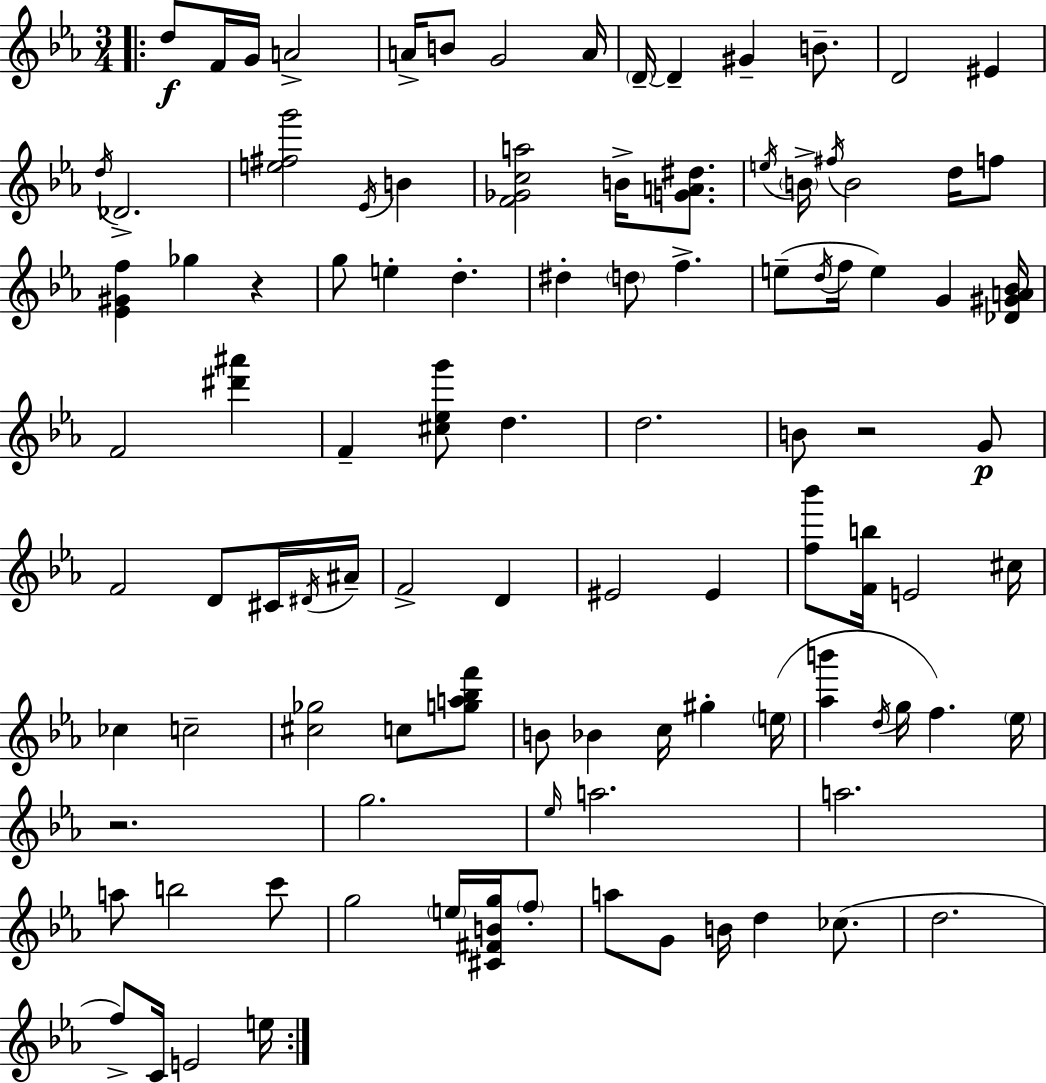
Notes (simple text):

D5/e F4/s G4/s A4/h A4/s B4/e G4/h A4/s D4/s D4/q G#4/q B4/e. D4/h E#4/q {D5/s} Db4/h. [E5,F#5,G6]/h {Eb4/s} B4/q [F4,Gb4,C5,A5]/h B4/s [G4,A4,D#5]/e. {E5/s} B4/s {F#5/s} B4/h D5/s F5/e [Eb4,G#4,F5]/q Gb5/q R/q G5/e E5/q D5/q. D#5/q D5/e F5/q. E5/e {D5/s} F5/s E5/q G4/q [Db4,G#4,A4,Bb4]/s F4/h [D#6,A#6]/q F4/q [C#5,Eb5,G6]/e D5/q. D5/h. B4/e R/h G4/e F4/h D4/e C#4/s {D#4/s} A#4/s F4/h D4/q E#4/h E#4/q [F5,Bb6]/e [F4,B5]/s E4/h C#5/s Cb5/q C5/h [C#5,Gb5]/h C5/e [G5,A5,Bb5,F6]/e B4/e Bb4/q C5/s G#5/q E5/s [Ab5,B6]/q {D5/s} G5/s F5/q. Eb5/s R/h. G5/h. {Eb5/s} A5/h. A5/h. A5/e B5/h C6/e G5/h E5/s [C#4,F#4,B4,G5]/s F5/e A5/e G4/e B4/s D5/q Cb5/e. D5/h. F5/e C4/s E4/h E5/s